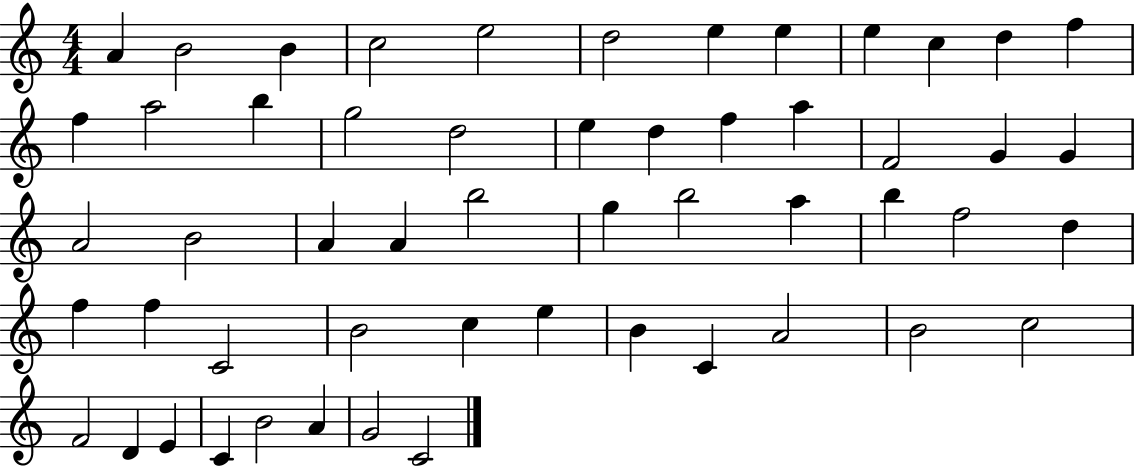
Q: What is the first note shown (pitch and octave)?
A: A4